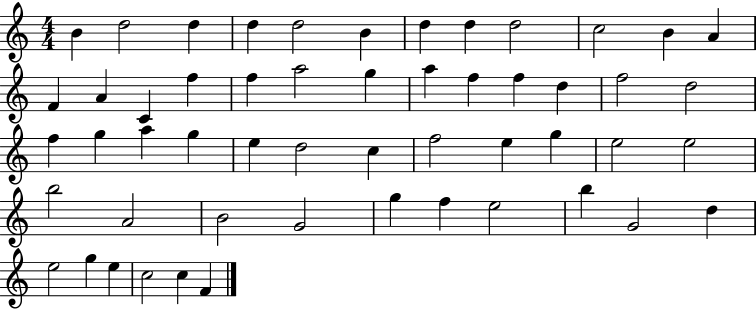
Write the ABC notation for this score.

X:1
T:
M:4/4
L:1/8
K:C
B2 d4 d2 | d2 d4 B2 | d2 d2 d4 | c4 B2 A2 |
F2 A2 C2 f2 | f2 a4 g2 | a2 f2 f2 d2 | f4 d4 |
f2 g2 a2 g2 | e2 d4 c2 | f4 e2 g2 | e4 e4 |
b4 A4 | B4 G4 | g2 f2 e4 | b2 G4 d2 |
e4 g2 e2 | c4 c2 F2 |]